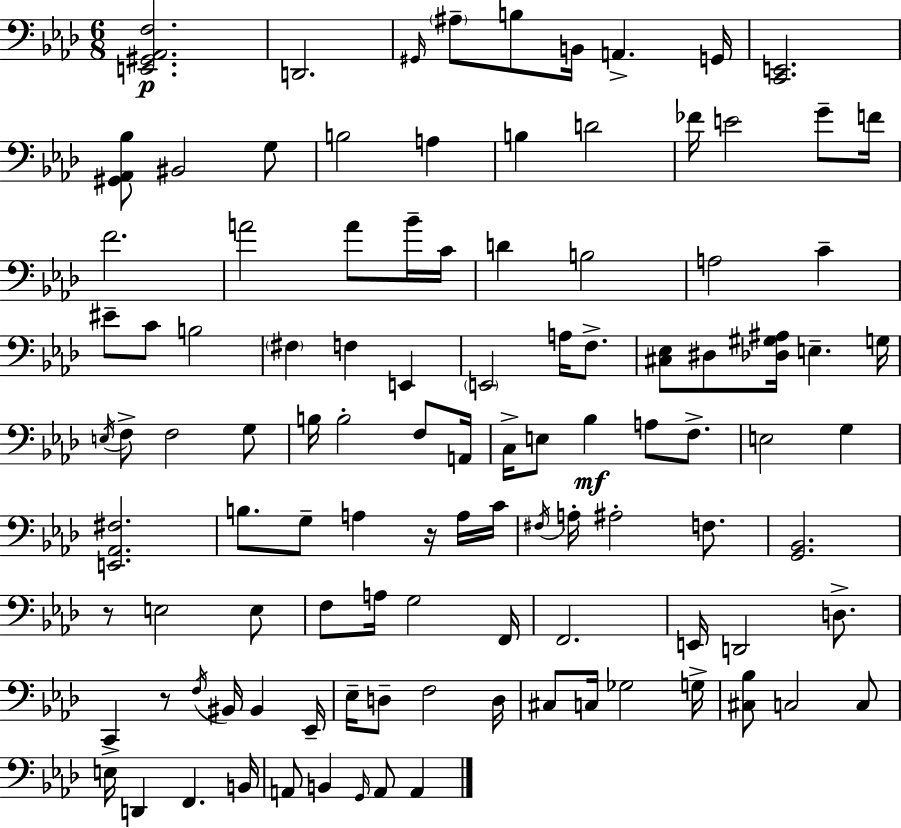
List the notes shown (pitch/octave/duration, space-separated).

[E2,G#2,Ab2,F3]/h. D2/h. {G#2/s} A#3/e B3/e B2/s A2/q. G2/s [C2,E2]/h. [G#2,Ab2,Bb3]/e B#2/h G3/e B3/h A3/q B3/q D4/h Fb4/s E4/h G4/e F4/s F4/h. A4/h A4/e Bb4/s C4/s D4/q B3/h A3/h C4/q E#4/e C4/e B3/h F#3/q F3/q E2/q E2/h A3/s F3/e. [C#3,Eb3]/e D#3/e [Db3,G#3,A#3]/s E3/q. G3/s {E3/s} F3/e F3/h G3/e B3/s B3/h F3/e A2/s C3/s E3/e Bb3/q A3/e F3/e. E3/h G3/q [E2,Ab2,F#3]/h. B3/e. G3/e A3/q R/s A3/s C4/s {F#3/s} A3/s A#3/h F3/e. [G2,Bb2]/h. R/e E3/h E3/e F3/e A3/s G3/h F2/s F2/h. E2/s D2/h D3/e. C2/q R/e {F3/s} B#2/s B#2/q Eb2/s Eb3/s D3/e F3/h D3/s C#3/e C3/s Gb3/h G3/s [C#3,Bb3]/e C3/h C3/e E3/s D2/q F2/q. B2/s A2/e B2/q {G2/s} A2/e A2/q